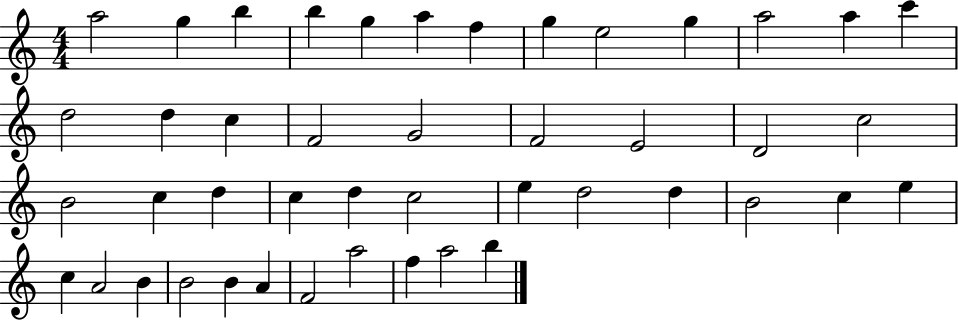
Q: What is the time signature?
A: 4/4